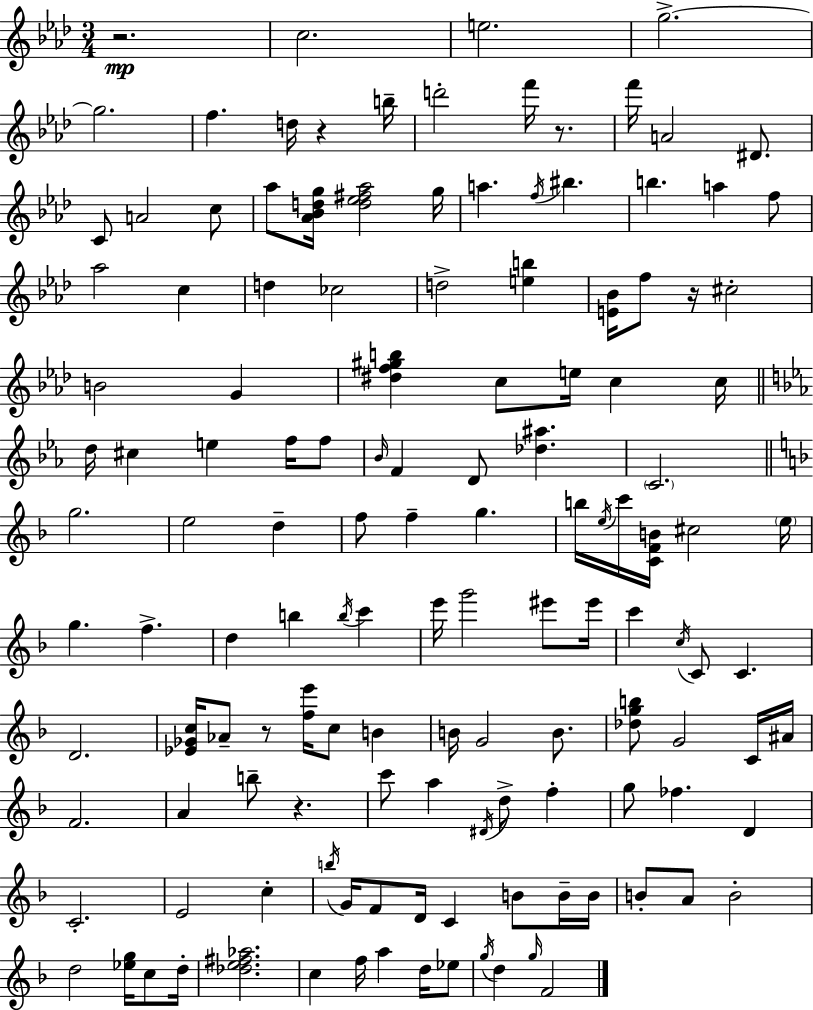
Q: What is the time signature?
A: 3/4